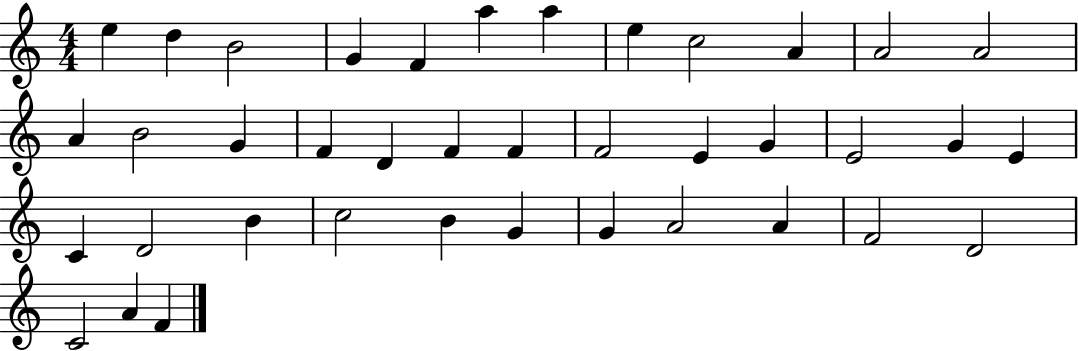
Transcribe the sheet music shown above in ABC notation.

X:1
T:
M:4/4
L:1/8
K:C
e2 d2 B4 | G2 F2 a2 a2 | e2 c4 A2 | A4 A4 |
A2 B4 G2 | F2 D2 F2 F2 | F4 E2 G2 | E4 G2 E2 |
C2 D4 B2 | c4 B2 G2 | G2 A4 A2 | F4 D4 |
C4 A2 F2 |]